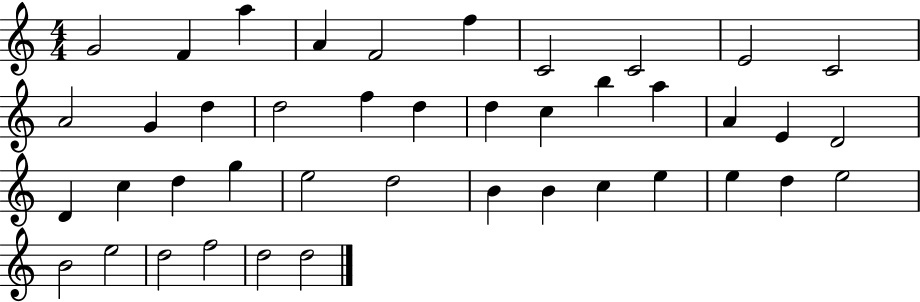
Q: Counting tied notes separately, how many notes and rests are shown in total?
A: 42